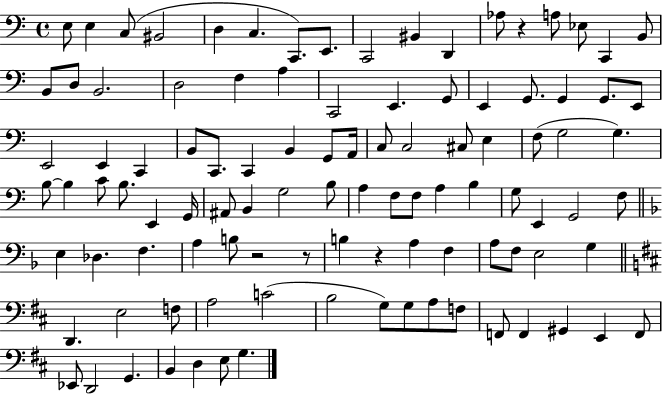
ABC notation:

X:1
T:
M:C
L:1/8
K:C clef=bass
E, E,2 (C, ^B,,4 | D,2 C,3 C,,3/2) E,,3/2 | C,,4 ^B,,2 D,,2 | _A, z2 =A, _E, C,,2 B,, |
B,, D, B,,6 | D,4 F,2 A,2 | C,,4 E,,3 G,, | E,,2 G,,3/2 G,,2 G,,3/2 E,, |
E,,4 E,,2 C,,2 | B,, C,,3/2 C,,2 B,,2 G,, A,,/2 | C, C,4 ^C, E,2 | (F, G,4 G,3) |
B,- B,2 C B,3/2 E,,2 G,,/2 | ^A,, B,,2 G,4 B, | A,2 F, F, A,2 B,2 | G, E,,2 G,,4 F, ||
K:F clef=bass
E,2 _D,3 F,3 | A,2 =B, z4 z | =B,2 z2 A,2 F,2 | A, F, E,4 G,2 ||
K:D clef=bass
D,,3 E,4 =F, | A,4 (=C4 | B,4 G,) G, A, =F, | =F,, =F,,2 ^G,,2 E,,2 =F,, |
_E,, D,,4 G,,3 | B,,2 D,2 E, G,3 |]